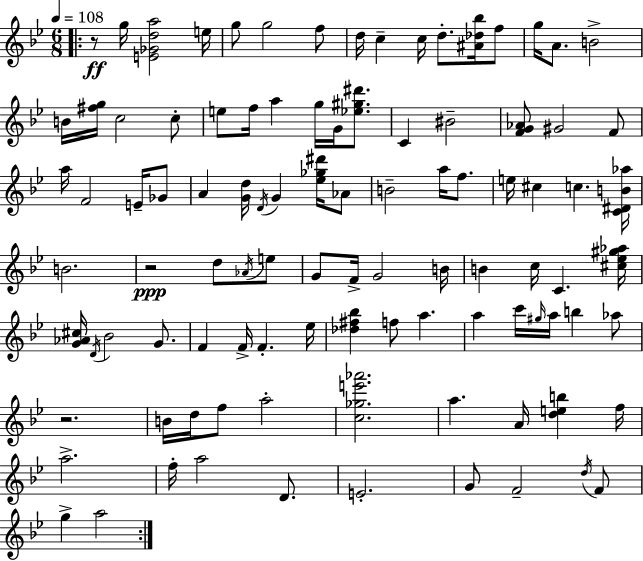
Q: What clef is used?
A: treble